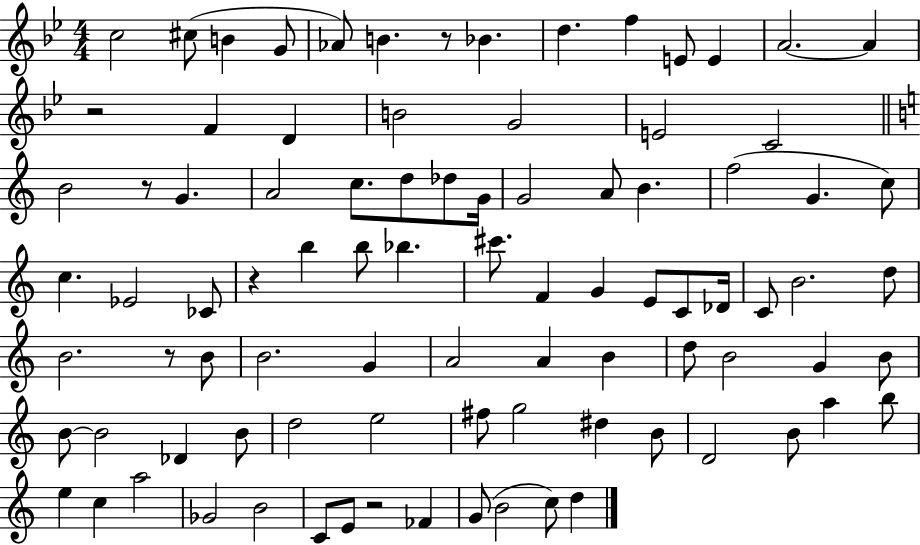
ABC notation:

X:1
T:
M:4/4
L:1/8
K:Bb
c4 (^c =B2 G | _A) =B3 z _B3 | d3 f2 =E =E2 | A6- A2 |
z4 F2 D2 | =B4 G4 | =E4 C4 ||
K:C
B4 z G3 | A4 c3/2 d _d G/2 | G4 A B3 | (f4 G3 c) |
c3 _E4 _C | z2 b2 b _b3 | ^c'3/2 F2 G2 E =C _D/2 | C B6 d |
B6 z B | B6 G2 | A4 A2 B2 | d B4 G2 B |
B- B4 _D2 B | d4 e4 | ^f g4 ^d2 B | D4 B a2 b |
e2 c2 a4 | _G4 B4 | C E z4 _F2 | (G B4 c) d2 |]